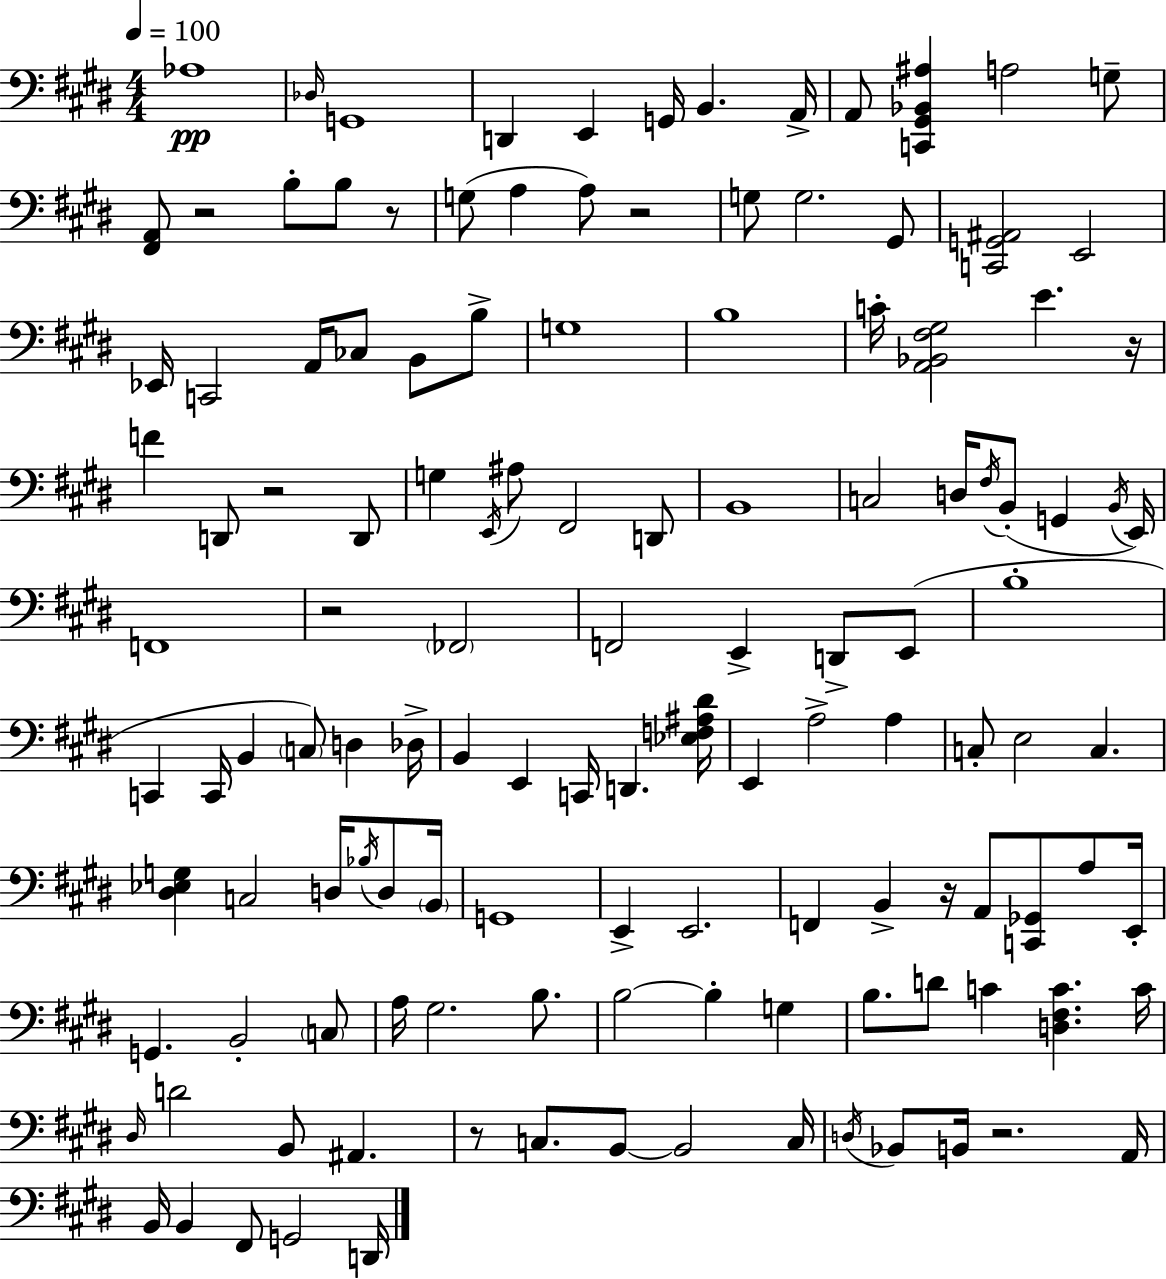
{
  \clef bass
  \numericTimeSignature
  \time 4/4
  \key e \major
  \tempo 4 = 100
  aes1\pp | \grace { des16 } g,1 | d,4 e,4 g,16 b,4. a,16-> | a,8 <c, gis, bes, ais>4 a2 g8-- | \break <fis, a,>8 r2 b8-. b8 r8 | g8( a4 a8) r2 | g8 g2. gis,8 | <c, g, ais,>2 e,2 | \break ees,16 c,2 a,16 ces8 b,8 b8-> | g1 | b1 | c'16-. <a, bes, fis gis>2 e'4. r16 | \break f'4 d,8 r2 d,8 | g4 \acciaccatura { e,16 } ais8 fis,2 d,8 | b,1 | c2 d16 \acciaccatura { fis16 } b,8-.( g,4 \acciaccatura { b,16 }) e,16 | \break f,1 | r2 \parenthesize fes,2 | f,2 e,4-> d,8-> e,8( | b1-. | \break c,4 c,16 b,4 \parenthesize c8) d4 des16-> | b,4 e,4 c,16 d,4. <ees f ais dis'>16 | e,4 a2-> a4 | c8-. e2 c4. | \break <dis ees g>4 c2 d16 \acciaccatura { bes16 } d8 \parenthesize b,16 | g,1 | e,4-> e,2. | f,4 b,4-> r16 a,8 <c, ges,>8 a8 e,16-. | \break g,4. b,2-. \parenthesize c8 | a16 gis2. b8. | b2~ b4-. g4 | b8. d'8 c'4 <d fis c'>4. c'16 | \break \grace { dis16 } d'2 b,8 ais,4. | r8 c8. b,8~ b,2 c16 | \acciaccatura { d16 } bes,8 b,16 r2. a,16 | b,16 b,4 fis,8 g,2 d,16 | \break \bar "|."
}